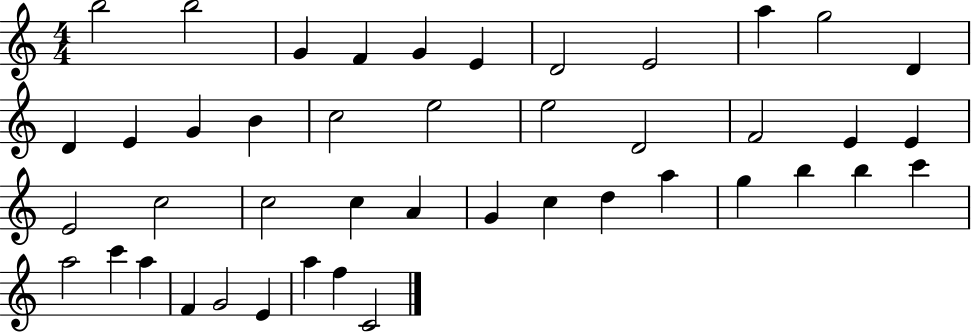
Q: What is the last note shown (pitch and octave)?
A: C4